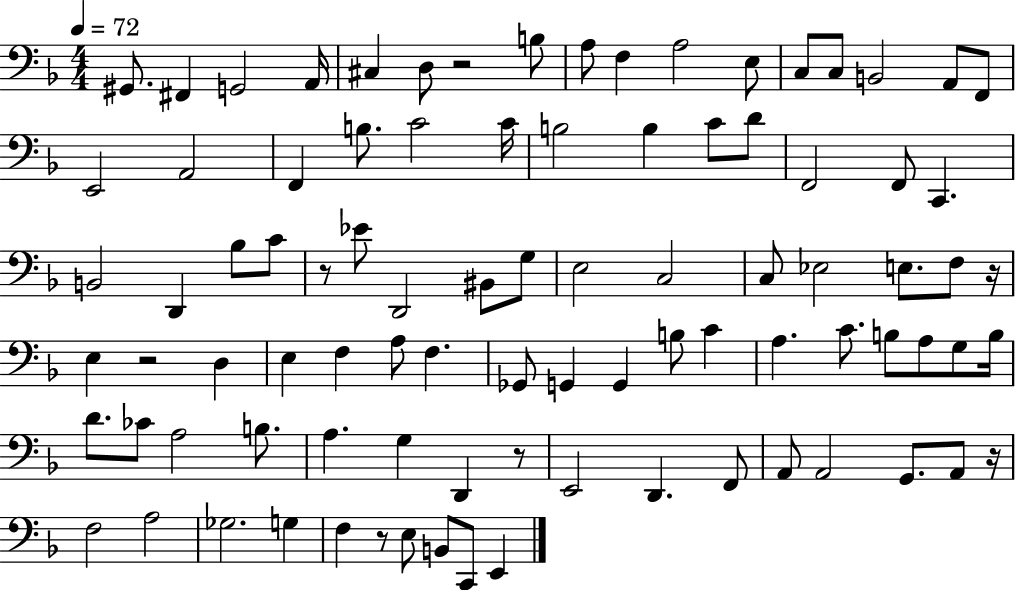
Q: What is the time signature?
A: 4/4